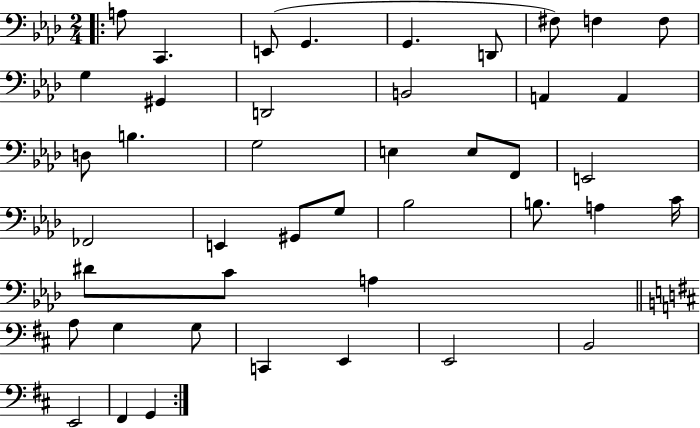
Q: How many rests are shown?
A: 0